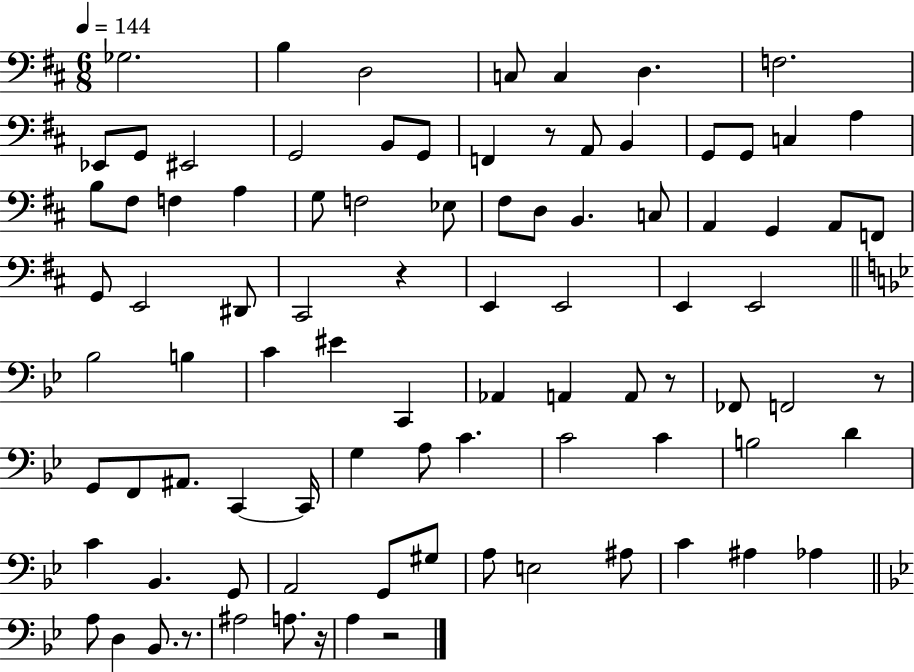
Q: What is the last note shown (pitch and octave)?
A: A3